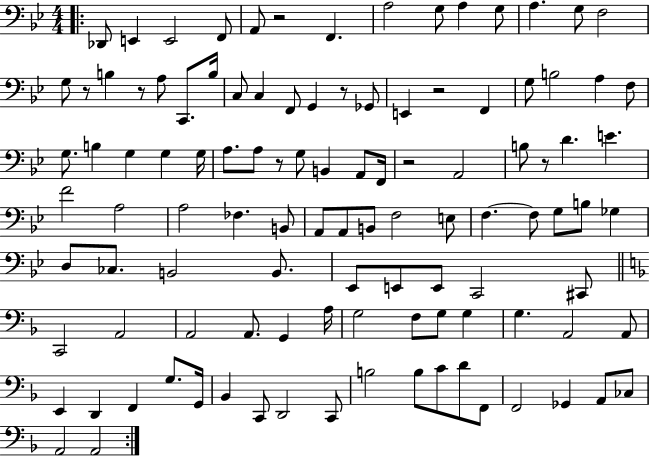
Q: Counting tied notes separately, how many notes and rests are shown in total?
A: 109